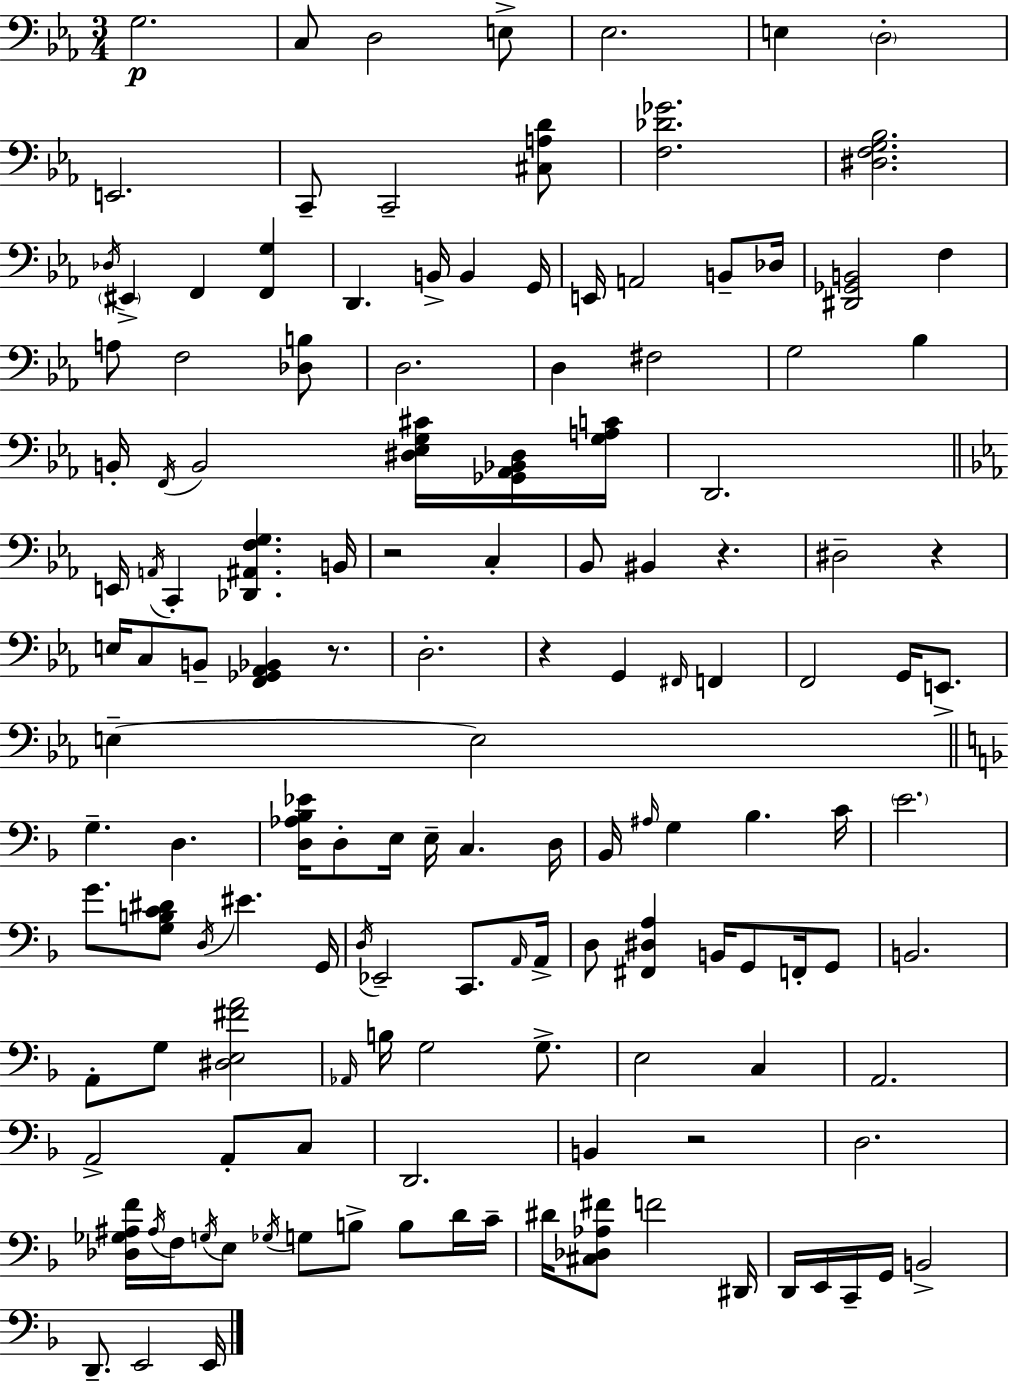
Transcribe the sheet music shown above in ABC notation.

X:1
T:
M:3/4
L:1/8
K:Eb clef=bass
!p!G,6 | C, D,4 !accent!=E, | E,6 | =E,2 .D,4 |
=E,,6 | !tenuto!C,, !tenuto!C,,4 [^C,=A,D] | [F,_D_G]6 | [^D,F,G,B,]6 |
{/_D,/2} !accent!^E,,2 F,,2 [F,,G,]2 | D,,3 !accent!=B,,/2 =B,,2 G,,/2 | =E,,/2 =A,,4 !tenuto!=B,, _D,/2 | [^D,,_G,,=B,,]4 F,2 |
=A, F,4 [_D,=B,] | D,6 | D,2 ^F,4 | G,4 B,2 |
.=B,,/2 {/F,,/2} =B,,4 [^D,E,G,^C]/2 [_G,,A,,_B,,^D,]/2 [=G,=A,=C]/2 | D,,6 ||
K:Eb clef=bass
=E,,/2 {/=A,,/2} .C,,2 [_D,,^A,,F,G,]3 =B,,/2 | z4 .C,2 | B,, ^B,,2 z3 | !tenuto!^D,4 z2 |
=E,/2 C, !tenuto!=B,, [F,,_G,,A,,_B,,]2 z3/2 | .D,6 | z2 G,,2 {^F,,/2} =F,,2 | F,,4 G,,/2 !accent!=E,,3/2 |
!tenuto!=E,2- =E,4 ||
K:F clef=bass
!tenuto!G,3 D,3 | [D,_A,B,_E]/2 .D, =E,/2 !tenuto!=E,/2 C,3 D,/2 | B,,/2 {^A,/2} G,2 B,3 C/2 | E6 |
G3/2 [G,=B,C^D] {/=D,/2} ^E3 G,,/2 | {/D,/2} !tenuto!_E,,4 C,,3/2 {A,,/2} !accent!A,,/2 | D, [^F,,^D,A,]2 =B,,/2 G,, .=F,,/2 G,, | =B,,6 |
.A,, G, [^D,E,^FA]4 | {_A,,/2} =B,/2 G,4 !accent!G,3/2 | E,4 C,2 | A,,6 |
!accent!A,,4 .A,, C, | D,,6 | =B,,2 z4 | D,6 |
[_D,_G,^A,F]/2 {/^A,/2} F,/2 {/=G,/2} E, {/_G,/2} =G, !accent!=B, =B, =D/2 !tenuto!C/2 | ^D/2 [^C,_D,_A,^F] =F4 ^D,,/2 | D,,/2 E,,/2 !tenuto!C,,/2 G,,/2 !accent!=B,,4 | !tenuto!D,,3/2 E,,4 E,,/2 |]